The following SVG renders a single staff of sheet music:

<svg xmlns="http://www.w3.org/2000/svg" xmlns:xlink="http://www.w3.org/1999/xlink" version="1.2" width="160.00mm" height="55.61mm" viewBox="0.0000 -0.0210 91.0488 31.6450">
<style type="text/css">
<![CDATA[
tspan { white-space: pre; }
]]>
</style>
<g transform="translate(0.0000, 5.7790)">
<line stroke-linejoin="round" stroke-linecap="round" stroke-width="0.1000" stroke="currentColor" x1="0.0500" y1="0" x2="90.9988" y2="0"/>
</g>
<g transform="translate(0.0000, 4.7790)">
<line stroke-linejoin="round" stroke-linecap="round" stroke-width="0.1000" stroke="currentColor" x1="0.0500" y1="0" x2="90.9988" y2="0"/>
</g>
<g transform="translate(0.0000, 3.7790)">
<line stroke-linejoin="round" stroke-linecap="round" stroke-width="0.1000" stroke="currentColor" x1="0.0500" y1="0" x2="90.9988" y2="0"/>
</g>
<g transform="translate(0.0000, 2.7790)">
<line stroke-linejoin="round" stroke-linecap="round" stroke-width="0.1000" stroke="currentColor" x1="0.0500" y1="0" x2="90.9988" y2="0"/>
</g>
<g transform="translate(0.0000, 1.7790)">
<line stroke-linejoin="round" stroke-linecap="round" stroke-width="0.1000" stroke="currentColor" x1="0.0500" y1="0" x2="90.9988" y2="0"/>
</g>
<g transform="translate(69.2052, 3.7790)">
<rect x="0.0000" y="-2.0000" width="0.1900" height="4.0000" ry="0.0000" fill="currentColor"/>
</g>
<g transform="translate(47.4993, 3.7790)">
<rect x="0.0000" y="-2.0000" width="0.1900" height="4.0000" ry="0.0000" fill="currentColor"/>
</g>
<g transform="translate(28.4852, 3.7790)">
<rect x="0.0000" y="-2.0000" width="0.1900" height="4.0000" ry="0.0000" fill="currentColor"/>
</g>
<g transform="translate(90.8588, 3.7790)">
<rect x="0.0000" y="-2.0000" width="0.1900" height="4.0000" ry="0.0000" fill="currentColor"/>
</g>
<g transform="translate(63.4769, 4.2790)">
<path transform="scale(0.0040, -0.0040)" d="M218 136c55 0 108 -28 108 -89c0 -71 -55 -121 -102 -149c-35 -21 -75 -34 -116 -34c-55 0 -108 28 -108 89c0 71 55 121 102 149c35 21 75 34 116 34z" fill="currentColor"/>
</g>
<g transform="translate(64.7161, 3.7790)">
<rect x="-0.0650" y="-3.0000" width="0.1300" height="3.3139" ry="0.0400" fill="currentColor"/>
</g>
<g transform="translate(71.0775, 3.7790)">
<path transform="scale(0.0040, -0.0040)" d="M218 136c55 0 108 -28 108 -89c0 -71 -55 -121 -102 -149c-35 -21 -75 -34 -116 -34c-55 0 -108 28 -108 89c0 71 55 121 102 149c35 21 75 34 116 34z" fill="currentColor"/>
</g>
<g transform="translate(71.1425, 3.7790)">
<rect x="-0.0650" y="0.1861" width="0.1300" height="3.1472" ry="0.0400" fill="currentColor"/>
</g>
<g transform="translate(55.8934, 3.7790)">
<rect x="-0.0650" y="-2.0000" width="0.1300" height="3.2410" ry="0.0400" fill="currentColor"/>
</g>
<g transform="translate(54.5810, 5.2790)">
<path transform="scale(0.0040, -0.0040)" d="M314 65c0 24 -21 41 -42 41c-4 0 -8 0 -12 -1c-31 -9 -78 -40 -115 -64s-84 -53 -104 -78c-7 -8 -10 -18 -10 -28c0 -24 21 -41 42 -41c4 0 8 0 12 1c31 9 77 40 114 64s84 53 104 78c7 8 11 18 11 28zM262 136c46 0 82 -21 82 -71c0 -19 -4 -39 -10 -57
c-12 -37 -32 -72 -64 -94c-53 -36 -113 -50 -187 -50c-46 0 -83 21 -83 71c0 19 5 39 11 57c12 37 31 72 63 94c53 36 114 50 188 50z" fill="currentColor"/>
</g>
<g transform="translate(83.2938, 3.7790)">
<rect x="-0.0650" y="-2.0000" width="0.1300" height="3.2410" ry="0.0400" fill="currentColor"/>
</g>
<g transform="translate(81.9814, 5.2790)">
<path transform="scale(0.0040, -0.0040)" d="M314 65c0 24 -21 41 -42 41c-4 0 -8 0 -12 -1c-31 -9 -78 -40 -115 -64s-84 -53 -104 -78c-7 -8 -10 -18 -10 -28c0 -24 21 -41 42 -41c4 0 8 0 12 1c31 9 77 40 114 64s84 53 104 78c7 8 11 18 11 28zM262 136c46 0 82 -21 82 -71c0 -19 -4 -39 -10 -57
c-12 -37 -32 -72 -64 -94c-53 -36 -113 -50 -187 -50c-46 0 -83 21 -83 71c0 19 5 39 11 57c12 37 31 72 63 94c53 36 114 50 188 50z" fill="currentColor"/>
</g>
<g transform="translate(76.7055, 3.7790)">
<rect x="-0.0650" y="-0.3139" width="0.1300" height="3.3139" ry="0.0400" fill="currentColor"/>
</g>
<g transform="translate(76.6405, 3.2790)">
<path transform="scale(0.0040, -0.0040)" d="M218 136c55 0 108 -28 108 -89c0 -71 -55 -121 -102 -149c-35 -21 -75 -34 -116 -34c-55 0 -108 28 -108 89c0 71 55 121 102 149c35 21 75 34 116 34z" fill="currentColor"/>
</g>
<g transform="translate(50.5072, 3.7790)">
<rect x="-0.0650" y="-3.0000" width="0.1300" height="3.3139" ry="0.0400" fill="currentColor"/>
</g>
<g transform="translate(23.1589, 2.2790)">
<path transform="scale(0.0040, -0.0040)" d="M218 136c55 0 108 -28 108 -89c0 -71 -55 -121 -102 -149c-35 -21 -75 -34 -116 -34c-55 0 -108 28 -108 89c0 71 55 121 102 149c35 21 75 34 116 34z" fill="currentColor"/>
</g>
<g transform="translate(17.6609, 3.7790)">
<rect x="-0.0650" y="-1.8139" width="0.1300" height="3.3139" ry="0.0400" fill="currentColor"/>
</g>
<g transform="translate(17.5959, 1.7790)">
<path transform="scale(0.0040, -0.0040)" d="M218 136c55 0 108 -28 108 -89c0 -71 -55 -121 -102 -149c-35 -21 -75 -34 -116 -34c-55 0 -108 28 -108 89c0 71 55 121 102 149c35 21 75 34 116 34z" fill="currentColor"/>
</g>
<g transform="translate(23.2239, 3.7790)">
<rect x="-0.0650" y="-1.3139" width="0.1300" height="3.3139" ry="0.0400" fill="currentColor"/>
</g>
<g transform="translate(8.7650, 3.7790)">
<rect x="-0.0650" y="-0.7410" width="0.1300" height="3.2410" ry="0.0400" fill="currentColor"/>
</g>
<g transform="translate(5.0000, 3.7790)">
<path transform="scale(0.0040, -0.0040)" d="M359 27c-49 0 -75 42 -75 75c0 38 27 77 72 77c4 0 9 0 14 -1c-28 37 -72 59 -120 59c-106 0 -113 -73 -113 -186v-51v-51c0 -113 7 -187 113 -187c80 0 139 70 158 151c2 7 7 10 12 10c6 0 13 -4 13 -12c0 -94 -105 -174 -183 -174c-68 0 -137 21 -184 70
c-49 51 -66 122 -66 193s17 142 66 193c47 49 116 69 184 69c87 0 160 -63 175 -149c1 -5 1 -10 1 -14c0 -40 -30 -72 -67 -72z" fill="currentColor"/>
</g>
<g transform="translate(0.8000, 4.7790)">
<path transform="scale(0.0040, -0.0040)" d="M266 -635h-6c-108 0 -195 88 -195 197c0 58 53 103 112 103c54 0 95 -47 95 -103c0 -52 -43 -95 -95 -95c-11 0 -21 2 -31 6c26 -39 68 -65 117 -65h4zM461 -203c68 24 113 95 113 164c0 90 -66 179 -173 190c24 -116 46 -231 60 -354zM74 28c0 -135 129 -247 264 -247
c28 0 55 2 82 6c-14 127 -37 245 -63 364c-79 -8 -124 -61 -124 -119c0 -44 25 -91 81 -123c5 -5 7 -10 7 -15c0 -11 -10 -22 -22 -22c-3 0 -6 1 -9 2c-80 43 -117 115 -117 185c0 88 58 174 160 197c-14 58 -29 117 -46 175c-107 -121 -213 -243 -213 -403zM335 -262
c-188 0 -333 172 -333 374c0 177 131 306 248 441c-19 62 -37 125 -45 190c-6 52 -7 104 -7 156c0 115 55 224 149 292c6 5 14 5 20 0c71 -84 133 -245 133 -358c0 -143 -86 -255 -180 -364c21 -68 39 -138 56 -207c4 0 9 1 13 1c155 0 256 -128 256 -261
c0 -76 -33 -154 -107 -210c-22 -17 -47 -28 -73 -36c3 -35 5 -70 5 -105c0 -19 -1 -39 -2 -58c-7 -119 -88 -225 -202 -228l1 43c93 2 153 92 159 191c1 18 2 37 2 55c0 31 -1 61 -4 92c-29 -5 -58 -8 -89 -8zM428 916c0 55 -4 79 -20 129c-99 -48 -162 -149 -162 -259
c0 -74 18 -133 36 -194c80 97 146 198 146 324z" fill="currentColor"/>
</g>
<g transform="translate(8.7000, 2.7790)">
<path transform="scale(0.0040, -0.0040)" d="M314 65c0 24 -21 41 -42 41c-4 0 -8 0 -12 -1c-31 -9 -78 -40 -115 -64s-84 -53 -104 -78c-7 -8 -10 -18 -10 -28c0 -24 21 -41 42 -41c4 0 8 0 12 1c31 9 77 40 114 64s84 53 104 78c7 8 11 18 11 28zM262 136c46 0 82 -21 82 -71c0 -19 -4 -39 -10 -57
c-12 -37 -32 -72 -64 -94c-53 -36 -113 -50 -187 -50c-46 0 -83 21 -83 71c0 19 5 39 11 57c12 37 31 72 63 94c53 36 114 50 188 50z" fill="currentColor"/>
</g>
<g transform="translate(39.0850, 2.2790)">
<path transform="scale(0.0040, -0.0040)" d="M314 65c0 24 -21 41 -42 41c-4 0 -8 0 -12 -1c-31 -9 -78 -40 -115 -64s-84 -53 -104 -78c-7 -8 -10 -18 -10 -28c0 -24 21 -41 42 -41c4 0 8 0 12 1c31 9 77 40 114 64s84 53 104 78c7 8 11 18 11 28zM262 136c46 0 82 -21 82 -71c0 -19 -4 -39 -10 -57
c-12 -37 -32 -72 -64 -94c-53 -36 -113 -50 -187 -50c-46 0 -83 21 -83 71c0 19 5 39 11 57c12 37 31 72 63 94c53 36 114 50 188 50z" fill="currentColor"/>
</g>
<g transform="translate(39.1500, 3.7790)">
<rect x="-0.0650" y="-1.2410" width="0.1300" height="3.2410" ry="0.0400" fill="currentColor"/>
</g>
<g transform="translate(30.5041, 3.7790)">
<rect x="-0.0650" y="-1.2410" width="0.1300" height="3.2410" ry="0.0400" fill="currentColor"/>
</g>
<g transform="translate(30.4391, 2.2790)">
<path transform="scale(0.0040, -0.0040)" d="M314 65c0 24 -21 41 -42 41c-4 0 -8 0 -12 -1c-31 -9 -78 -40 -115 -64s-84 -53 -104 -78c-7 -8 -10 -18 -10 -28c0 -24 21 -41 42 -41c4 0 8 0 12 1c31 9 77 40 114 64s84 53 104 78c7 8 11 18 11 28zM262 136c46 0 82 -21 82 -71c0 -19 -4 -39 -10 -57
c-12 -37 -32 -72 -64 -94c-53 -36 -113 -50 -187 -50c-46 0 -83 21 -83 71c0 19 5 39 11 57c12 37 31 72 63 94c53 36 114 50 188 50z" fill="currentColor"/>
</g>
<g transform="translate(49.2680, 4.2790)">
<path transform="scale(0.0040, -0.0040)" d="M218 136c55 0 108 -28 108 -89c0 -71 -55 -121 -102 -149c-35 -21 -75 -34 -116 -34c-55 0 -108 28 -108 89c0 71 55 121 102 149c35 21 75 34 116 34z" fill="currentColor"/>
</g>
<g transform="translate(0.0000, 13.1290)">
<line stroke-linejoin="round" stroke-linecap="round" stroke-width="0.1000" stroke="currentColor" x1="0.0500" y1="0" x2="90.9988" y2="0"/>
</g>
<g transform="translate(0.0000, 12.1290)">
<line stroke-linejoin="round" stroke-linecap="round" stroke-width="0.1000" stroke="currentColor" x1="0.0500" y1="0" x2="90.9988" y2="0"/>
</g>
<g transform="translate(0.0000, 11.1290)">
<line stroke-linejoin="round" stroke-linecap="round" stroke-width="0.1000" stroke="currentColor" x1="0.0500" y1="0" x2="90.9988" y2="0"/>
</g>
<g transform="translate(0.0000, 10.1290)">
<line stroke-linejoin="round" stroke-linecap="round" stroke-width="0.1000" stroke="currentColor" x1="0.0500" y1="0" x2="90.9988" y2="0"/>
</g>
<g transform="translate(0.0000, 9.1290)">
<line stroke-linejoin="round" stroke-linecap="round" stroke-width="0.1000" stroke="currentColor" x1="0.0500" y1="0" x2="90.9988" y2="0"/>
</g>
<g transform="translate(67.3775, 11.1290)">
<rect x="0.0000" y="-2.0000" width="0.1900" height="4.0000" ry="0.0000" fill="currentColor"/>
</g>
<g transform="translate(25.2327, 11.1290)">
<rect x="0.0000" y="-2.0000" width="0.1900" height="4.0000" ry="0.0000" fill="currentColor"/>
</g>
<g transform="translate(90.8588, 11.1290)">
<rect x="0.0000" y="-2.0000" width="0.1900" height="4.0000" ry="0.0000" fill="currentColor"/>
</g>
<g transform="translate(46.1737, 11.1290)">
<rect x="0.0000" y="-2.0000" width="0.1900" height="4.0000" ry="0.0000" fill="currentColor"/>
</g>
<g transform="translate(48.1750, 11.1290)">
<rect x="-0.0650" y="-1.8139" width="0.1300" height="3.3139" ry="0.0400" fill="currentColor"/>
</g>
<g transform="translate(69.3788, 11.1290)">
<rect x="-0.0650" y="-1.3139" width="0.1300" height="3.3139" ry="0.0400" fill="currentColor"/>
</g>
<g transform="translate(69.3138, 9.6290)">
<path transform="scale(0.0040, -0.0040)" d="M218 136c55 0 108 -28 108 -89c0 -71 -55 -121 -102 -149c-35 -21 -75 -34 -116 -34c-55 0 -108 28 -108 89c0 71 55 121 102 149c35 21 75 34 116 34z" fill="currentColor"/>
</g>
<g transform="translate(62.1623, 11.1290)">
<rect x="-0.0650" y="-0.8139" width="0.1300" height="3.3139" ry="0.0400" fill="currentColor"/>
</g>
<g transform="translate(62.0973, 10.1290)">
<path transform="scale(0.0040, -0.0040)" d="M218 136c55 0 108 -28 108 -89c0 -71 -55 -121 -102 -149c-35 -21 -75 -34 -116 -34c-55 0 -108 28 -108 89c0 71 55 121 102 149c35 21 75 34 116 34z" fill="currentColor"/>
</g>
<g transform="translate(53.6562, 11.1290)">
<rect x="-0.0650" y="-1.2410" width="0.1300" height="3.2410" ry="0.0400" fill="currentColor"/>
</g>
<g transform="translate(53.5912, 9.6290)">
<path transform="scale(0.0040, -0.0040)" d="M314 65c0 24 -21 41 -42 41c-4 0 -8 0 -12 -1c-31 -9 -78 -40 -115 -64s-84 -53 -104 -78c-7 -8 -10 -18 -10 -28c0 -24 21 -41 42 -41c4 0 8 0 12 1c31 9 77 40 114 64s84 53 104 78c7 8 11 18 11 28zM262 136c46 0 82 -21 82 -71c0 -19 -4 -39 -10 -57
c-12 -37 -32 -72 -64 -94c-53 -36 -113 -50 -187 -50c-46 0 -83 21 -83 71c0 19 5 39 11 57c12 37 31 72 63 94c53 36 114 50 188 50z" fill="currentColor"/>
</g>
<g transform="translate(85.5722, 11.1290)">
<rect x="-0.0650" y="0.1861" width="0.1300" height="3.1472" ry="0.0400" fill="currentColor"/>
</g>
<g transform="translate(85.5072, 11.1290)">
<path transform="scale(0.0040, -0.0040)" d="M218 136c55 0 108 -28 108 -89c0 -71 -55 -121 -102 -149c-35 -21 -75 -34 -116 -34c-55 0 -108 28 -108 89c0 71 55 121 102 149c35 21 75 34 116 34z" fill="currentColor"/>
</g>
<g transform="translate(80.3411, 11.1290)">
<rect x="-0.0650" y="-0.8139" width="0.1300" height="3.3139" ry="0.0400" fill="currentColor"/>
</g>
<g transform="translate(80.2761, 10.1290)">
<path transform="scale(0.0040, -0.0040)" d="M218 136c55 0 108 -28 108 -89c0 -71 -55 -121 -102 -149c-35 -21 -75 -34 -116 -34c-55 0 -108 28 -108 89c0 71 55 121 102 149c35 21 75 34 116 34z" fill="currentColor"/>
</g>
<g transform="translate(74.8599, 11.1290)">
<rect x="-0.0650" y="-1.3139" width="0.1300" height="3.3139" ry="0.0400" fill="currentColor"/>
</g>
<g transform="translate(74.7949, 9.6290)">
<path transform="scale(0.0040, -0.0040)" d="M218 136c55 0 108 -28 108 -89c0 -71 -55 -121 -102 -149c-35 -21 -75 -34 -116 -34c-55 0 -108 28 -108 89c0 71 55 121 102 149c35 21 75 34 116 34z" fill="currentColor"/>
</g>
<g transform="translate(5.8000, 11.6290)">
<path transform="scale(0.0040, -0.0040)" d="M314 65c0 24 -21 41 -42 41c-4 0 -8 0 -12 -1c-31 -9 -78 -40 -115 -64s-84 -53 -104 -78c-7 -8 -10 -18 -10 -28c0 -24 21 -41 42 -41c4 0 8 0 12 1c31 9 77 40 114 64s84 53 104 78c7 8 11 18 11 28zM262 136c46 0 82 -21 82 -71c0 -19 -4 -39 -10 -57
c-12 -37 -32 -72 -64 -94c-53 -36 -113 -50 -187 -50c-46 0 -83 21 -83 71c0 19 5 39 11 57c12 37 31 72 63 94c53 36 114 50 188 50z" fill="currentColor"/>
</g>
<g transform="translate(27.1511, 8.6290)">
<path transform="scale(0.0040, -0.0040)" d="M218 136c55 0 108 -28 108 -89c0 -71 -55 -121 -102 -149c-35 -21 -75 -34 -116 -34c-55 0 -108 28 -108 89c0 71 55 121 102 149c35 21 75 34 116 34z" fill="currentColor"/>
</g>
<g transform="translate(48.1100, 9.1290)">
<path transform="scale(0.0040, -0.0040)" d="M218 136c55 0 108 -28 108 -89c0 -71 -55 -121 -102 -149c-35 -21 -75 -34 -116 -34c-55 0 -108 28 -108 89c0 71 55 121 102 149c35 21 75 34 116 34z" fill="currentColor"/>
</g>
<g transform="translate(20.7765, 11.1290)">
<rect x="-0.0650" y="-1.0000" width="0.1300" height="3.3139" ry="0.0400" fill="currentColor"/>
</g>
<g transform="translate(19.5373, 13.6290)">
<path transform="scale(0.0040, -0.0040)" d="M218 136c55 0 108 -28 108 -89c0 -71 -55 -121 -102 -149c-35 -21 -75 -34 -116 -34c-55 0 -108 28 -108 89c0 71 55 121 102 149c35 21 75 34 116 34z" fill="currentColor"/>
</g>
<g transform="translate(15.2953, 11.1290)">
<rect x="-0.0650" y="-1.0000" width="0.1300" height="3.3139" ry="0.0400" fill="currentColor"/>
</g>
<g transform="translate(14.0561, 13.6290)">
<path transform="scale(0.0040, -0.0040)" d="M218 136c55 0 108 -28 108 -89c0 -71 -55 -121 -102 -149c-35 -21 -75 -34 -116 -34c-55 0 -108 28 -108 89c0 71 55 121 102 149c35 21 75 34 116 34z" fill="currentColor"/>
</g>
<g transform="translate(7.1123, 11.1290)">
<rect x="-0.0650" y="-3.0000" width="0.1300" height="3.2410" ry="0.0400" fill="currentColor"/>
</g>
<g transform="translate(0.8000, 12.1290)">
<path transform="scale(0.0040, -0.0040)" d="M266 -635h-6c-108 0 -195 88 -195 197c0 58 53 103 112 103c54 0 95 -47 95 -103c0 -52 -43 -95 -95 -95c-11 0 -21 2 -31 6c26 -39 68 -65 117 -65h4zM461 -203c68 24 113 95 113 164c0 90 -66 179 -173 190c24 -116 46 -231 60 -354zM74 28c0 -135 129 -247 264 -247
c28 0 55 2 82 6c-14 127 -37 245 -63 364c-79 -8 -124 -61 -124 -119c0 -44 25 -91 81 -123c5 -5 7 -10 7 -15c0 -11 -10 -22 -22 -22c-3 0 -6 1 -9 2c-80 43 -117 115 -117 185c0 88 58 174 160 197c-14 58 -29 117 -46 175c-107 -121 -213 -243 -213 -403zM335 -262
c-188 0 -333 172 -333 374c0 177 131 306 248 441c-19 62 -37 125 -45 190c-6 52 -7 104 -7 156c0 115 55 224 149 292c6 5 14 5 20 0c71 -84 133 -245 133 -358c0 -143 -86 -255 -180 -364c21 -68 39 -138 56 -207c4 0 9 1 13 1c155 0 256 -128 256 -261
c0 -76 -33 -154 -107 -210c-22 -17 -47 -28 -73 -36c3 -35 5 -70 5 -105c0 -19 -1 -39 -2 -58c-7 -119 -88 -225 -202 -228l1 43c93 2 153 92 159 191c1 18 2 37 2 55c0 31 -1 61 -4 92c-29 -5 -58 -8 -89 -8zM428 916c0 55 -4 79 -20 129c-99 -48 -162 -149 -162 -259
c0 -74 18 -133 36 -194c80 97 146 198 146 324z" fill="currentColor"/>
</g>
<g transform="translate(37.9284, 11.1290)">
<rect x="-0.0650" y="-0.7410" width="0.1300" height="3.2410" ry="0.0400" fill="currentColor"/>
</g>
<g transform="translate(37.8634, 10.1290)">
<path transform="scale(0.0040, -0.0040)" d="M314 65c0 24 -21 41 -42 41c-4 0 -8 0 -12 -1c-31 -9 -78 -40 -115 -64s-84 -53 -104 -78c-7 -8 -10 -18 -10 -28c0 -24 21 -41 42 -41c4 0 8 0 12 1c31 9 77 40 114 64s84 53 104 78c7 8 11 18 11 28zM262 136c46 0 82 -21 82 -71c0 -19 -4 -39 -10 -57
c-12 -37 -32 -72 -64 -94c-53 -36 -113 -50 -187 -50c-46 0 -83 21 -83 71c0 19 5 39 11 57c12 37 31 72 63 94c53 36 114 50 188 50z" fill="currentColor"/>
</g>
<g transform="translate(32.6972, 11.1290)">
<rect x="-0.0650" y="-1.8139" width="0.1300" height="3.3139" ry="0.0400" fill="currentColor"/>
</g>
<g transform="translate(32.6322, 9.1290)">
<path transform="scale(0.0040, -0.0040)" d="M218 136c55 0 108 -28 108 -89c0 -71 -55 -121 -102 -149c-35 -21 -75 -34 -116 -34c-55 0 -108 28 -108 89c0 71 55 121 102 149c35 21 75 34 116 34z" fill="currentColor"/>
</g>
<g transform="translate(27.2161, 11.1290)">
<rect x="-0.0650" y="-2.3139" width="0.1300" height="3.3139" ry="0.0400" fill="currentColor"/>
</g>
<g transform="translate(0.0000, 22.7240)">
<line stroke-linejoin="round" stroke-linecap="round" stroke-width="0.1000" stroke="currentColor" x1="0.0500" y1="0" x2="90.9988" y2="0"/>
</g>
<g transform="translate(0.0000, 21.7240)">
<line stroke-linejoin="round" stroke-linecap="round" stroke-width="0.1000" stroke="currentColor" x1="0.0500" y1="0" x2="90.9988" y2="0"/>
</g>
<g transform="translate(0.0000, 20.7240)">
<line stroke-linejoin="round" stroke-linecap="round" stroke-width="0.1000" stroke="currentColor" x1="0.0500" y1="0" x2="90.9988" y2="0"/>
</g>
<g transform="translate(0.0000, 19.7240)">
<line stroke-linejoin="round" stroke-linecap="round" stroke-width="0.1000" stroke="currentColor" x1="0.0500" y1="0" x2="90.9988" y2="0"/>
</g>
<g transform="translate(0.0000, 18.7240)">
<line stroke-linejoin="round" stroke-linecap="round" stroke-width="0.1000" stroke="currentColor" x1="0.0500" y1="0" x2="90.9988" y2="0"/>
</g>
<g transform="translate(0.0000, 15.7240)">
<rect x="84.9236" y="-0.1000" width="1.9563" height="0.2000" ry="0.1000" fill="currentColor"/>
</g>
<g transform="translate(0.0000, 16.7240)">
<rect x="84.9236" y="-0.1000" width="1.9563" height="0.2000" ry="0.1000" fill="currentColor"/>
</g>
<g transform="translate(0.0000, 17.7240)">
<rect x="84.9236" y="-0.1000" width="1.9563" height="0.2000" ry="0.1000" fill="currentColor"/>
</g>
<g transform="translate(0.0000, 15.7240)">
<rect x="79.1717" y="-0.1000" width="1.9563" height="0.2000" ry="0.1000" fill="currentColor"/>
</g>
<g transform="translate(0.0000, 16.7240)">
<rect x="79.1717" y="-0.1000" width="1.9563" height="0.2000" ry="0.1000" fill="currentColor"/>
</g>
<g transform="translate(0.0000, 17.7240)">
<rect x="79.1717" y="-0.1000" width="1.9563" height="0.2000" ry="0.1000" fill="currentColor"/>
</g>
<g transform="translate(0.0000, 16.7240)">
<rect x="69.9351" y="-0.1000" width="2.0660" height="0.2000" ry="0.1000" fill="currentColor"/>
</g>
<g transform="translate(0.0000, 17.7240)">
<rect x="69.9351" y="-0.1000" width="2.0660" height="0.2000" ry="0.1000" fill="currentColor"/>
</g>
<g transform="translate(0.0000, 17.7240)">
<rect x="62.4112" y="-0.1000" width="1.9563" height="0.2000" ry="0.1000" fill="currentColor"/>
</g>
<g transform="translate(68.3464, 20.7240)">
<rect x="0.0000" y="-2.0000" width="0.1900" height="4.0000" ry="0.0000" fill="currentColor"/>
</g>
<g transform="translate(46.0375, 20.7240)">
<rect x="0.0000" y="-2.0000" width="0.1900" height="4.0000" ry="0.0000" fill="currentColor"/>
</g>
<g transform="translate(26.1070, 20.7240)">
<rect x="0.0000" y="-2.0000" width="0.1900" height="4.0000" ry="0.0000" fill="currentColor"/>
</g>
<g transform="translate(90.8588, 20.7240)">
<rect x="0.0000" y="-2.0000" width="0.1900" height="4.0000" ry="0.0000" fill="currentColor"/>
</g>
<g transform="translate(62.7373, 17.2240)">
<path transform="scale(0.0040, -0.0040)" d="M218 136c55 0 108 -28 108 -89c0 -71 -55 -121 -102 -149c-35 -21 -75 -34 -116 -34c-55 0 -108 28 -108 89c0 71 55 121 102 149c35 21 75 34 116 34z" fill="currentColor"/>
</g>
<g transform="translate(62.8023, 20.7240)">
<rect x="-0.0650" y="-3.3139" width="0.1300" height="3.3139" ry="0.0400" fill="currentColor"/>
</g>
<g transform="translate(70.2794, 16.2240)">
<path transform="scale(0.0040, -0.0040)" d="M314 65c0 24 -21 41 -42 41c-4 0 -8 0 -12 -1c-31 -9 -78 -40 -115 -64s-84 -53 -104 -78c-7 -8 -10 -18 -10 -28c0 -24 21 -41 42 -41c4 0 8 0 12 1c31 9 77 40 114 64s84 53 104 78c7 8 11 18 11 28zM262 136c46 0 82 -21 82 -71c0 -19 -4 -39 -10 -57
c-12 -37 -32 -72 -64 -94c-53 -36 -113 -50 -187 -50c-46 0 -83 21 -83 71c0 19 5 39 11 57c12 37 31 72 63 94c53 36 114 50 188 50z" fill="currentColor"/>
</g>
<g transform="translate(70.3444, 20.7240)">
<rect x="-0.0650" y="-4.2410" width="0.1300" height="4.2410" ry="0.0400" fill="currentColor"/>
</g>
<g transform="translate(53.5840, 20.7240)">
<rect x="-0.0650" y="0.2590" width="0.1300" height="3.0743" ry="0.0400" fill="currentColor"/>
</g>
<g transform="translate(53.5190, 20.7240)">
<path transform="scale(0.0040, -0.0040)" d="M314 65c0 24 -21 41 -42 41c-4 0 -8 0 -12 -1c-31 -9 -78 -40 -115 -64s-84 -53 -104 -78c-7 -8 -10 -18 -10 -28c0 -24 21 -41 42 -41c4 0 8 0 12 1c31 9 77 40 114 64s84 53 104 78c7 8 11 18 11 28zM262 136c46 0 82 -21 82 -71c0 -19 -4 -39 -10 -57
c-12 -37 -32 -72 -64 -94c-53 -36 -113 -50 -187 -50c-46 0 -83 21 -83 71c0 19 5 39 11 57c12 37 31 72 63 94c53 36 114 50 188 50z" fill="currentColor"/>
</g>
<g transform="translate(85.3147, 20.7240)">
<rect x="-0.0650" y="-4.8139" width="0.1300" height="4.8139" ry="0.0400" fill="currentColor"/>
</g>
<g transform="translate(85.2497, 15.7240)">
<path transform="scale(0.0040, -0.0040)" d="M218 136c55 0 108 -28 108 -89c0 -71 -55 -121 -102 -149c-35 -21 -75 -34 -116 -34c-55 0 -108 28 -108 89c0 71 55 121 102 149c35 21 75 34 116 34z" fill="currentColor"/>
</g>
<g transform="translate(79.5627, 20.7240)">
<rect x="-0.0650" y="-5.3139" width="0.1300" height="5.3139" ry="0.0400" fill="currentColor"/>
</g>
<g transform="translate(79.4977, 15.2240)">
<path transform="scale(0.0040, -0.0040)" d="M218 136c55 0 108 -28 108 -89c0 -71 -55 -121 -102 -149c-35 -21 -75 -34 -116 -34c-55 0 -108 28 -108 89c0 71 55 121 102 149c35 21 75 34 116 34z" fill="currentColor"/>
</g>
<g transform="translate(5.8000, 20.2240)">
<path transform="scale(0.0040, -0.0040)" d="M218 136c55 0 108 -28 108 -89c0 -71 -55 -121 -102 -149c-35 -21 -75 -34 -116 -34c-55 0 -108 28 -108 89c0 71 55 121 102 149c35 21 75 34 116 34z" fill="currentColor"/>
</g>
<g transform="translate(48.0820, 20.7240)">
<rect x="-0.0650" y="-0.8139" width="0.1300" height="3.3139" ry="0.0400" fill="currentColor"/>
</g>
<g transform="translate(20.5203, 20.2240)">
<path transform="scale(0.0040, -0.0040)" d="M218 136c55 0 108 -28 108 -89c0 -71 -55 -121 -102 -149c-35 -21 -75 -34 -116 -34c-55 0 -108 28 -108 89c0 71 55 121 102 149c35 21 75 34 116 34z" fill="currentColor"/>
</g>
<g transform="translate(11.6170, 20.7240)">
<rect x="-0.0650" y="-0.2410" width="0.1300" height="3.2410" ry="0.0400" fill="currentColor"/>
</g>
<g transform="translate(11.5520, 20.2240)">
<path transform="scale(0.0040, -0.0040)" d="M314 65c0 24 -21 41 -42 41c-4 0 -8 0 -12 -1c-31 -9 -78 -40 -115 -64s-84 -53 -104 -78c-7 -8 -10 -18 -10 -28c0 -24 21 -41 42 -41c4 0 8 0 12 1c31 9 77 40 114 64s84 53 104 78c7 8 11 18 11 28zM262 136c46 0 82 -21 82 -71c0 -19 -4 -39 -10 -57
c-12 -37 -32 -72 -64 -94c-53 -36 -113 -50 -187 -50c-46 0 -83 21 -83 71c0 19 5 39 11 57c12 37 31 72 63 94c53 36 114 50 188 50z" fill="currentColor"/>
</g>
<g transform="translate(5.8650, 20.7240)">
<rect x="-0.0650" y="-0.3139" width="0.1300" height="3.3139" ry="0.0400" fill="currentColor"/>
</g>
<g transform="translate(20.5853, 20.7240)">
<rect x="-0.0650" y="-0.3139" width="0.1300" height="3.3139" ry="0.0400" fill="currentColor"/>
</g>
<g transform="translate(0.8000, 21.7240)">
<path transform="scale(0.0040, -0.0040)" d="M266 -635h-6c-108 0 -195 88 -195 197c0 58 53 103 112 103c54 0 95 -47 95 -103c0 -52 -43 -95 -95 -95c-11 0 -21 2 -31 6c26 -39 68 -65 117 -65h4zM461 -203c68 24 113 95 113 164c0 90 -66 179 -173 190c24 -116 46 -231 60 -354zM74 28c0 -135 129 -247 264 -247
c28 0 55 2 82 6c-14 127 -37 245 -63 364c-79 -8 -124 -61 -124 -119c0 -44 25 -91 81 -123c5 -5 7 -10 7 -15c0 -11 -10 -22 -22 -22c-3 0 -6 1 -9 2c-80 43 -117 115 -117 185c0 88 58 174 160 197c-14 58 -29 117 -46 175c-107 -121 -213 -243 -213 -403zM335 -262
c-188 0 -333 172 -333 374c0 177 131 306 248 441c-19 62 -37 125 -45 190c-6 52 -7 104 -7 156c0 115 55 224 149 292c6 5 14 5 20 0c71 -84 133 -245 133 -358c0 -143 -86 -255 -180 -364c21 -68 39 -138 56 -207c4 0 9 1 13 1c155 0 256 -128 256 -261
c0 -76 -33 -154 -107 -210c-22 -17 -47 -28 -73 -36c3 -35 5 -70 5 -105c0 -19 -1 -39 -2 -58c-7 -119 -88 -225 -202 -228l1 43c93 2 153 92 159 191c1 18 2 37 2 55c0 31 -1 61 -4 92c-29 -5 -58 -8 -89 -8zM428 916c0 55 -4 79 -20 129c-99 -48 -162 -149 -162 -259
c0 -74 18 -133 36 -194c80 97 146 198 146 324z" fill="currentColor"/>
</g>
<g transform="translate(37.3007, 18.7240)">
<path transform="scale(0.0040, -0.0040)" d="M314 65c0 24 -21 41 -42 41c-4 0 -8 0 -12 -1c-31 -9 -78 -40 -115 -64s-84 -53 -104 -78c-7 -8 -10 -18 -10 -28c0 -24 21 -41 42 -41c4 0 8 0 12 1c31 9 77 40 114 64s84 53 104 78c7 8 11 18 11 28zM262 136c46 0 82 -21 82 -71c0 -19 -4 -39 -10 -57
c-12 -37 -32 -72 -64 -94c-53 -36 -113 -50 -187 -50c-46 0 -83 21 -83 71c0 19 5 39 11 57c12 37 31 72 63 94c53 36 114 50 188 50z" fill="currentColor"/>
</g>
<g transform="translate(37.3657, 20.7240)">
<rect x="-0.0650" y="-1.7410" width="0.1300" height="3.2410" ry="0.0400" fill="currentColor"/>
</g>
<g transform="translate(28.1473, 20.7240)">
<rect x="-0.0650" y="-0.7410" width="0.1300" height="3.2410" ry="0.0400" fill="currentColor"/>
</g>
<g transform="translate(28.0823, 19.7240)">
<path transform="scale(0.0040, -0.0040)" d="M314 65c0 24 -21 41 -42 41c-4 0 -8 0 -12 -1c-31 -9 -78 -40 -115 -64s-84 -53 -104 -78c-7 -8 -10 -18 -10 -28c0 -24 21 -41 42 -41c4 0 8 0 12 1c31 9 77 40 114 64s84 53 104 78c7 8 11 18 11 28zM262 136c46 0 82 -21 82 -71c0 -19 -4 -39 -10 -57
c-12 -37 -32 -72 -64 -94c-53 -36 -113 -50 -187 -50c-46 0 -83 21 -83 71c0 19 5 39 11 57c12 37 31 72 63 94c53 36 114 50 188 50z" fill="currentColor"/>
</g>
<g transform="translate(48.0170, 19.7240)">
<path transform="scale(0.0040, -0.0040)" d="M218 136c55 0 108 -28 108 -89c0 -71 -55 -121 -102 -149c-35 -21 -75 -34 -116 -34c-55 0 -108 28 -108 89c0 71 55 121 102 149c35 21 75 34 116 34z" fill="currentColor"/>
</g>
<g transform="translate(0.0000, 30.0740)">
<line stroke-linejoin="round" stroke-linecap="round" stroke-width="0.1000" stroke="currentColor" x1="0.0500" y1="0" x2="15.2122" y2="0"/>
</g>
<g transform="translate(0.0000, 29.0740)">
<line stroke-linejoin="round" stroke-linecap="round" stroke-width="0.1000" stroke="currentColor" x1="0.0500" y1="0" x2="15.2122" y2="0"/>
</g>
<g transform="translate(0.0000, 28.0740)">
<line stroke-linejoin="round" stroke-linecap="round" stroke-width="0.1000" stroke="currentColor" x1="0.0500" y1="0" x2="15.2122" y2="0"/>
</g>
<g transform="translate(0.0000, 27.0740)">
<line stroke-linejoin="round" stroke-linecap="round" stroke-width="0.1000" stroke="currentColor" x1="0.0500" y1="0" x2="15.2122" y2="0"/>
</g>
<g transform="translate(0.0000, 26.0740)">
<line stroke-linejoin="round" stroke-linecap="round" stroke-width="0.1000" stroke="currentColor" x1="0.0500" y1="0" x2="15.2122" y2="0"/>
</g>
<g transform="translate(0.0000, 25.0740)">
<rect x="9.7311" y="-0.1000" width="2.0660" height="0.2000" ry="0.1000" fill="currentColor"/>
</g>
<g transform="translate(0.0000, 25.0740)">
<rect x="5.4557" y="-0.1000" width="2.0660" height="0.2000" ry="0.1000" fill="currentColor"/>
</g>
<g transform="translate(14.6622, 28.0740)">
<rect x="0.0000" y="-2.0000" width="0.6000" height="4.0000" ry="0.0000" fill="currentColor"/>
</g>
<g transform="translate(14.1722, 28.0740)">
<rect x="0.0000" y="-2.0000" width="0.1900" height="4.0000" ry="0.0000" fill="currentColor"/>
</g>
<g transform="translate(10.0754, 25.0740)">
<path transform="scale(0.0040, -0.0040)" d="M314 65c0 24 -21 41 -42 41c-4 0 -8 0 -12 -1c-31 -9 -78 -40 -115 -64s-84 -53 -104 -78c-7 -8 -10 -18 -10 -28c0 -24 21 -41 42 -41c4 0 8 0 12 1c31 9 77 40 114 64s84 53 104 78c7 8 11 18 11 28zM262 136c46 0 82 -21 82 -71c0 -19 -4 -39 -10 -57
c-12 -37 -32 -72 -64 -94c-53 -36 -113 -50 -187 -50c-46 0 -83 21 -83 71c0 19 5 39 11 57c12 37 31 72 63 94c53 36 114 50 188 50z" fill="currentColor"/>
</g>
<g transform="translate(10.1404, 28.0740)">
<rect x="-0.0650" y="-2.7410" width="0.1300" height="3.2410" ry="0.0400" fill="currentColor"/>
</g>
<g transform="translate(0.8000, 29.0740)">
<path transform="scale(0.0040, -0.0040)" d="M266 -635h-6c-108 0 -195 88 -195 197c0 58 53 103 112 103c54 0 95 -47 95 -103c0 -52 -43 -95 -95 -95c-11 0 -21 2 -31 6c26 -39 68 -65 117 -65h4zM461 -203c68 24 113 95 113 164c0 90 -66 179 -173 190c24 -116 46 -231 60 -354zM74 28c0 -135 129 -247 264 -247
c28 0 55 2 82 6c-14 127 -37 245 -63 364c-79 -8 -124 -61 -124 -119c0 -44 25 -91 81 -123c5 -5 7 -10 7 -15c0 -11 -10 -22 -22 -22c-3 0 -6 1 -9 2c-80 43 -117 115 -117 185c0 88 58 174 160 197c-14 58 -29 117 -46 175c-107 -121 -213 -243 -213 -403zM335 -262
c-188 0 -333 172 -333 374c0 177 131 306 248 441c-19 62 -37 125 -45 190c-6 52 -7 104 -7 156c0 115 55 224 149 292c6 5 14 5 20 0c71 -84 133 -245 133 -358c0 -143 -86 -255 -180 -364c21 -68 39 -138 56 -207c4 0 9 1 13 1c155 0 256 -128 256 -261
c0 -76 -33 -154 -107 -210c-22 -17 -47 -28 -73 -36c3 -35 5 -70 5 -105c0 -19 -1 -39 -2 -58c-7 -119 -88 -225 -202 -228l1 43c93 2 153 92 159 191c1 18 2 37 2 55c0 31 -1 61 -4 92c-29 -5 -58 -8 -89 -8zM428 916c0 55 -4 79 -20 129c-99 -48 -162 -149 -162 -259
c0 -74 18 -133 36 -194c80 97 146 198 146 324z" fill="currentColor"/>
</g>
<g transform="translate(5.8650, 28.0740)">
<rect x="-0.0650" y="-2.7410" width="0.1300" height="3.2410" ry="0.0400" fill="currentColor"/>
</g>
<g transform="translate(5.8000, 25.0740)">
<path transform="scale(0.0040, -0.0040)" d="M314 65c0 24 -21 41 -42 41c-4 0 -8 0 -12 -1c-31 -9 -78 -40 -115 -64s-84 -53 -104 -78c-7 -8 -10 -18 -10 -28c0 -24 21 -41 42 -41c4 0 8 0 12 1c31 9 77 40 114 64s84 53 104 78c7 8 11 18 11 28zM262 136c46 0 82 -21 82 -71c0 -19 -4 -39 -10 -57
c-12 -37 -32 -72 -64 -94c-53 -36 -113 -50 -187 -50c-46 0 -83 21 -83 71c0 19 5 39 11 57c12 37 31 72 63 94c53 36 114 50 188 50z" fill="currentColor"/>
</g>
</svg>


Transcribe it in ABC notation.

X:1
T:
M:C
L:1/8
K:C
d4 f2 e2 | e4 e4 | A2 F4 A2 | B2 c2 F4 |
A4 D2 D2 | g2 f2 d4 | f2 e4 d2 | e2 e2 d2 B2 |
c2 c4 c2 | d4 f4 | d2 B4 b2 | d'4 f'2 e'2 |
a4 a4 |]